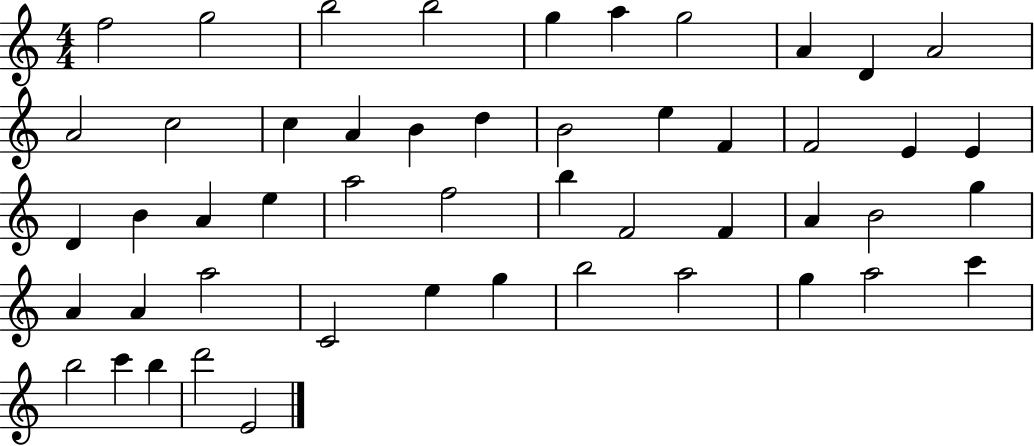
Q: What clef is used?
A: treble